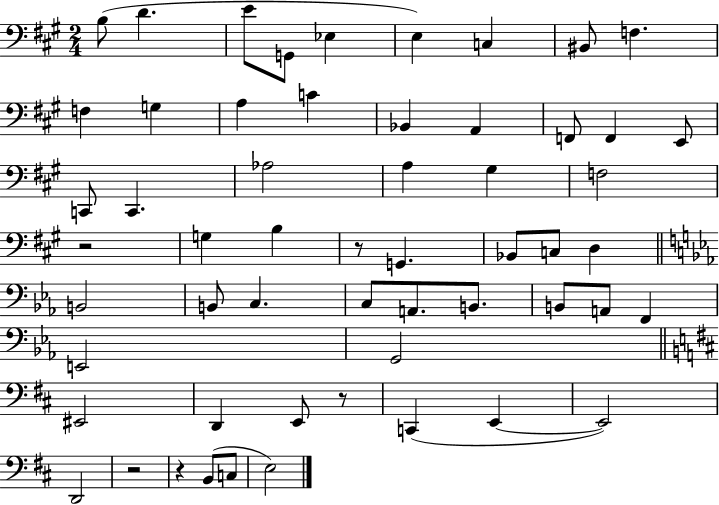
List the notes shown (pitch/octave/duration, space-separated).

B3/e D4/q. E4/e G2/e Eb3/q E3/q C3/q B#2/e F3/q. F3/q G3/q A3/q C4/q Bb2/q A2/q F2/e F2/q E2/e C2/e C2/q. Ab3/h A3/q G#3/q F3/h R/h G3/q B3/q R/e G2/q. Bb2/e C3/e D3/q B2/h B2/e C3/q. C3/e A2/e. B2/e. B2/e A2/e F2/q E2/h G2/h E#2/h D2/q E2/e R/e C2/q E2/q E2/h D2/h R/h R/q B2/e C3/e E3/h